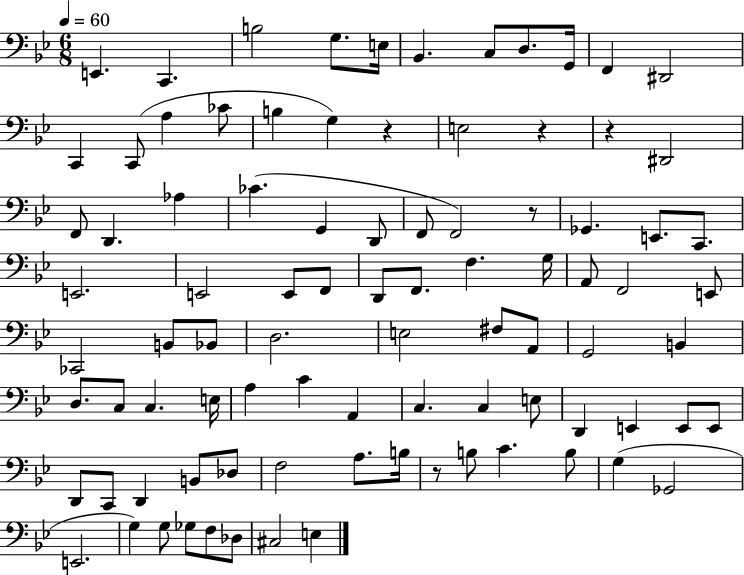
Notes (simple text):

E2/q. C2/q. B3/h G3/e. E3/s Bb2/q. C3/e D3/e. G2/s F2/q D#2/h C2/q C2/e A3/q Cb4/e B3/q G3/q R/q E3/h R/q R/q D#2/h F2/e D2/q. Ab3/q Cb4/q. G2/q D2/e F2/e F2/h R/e Gb2/q. E2/e. C2/e. E2/h. E2/h E2/e F2/e D2/e F2/e. F3/q. G3/s A2/e F2/h E2/e Cb2/h B2/e Bb2/e D3/h. E3/h F#3/e A2/e G2/h B2/q D3/e. C3/e C3/q. E3/s A3/q C4/q A2/q C3/q. C3/q E3/e D2/q E2/q E2/e E2/e D2/e C2/e D2/q B2/e Db3/e F3/h A3/e. B3/s R/e B3/e C4/q. B3/e G3/q Gb2/h E2/h. G3/q G3/e Gb3/e F3/e Db3/e C#3/h E3/q